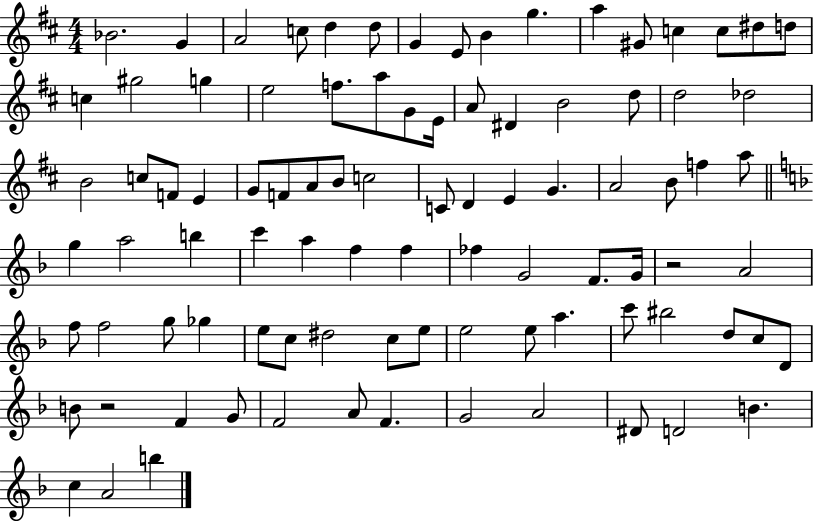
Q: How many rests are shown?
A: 2